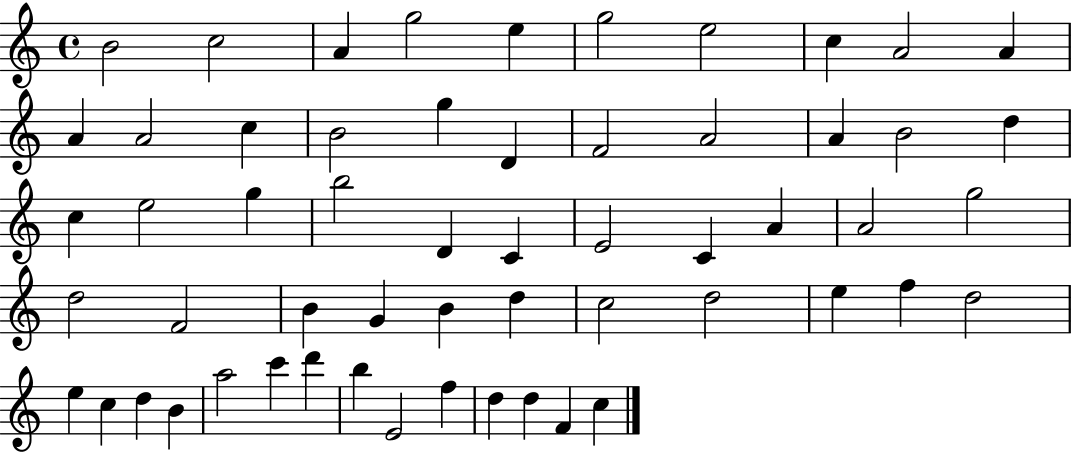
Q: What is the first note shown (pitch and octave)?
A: B4